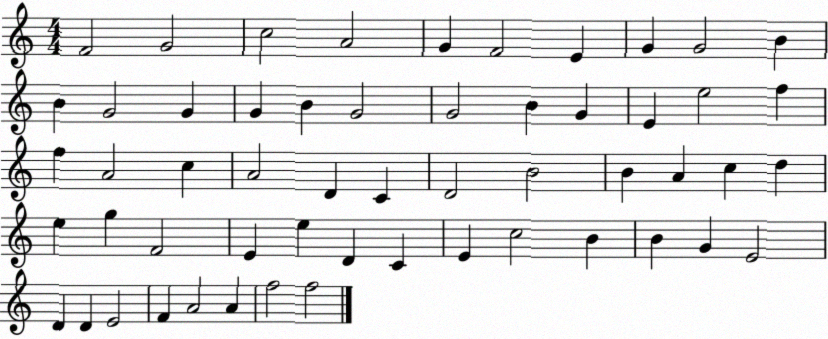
X:1
T:
M:4/4
L:1/8
K:C
F4 G4 | c4 A4 | G2 F4 E2 | G2 G4 B2 |
B2 G4 G2 | G2 B2 G4 | G4 B2 G2 | E2 e4 f2 |
f2 A4 c2 | A4 D2 C2 | D4 B4 | B2 A2 c2 d2 |
e2 g2 F4 | E2 e2 D2 C2 | E2 c4 B2 | B2 G2 E4 |
D2 D2 E4 | F2 A4 A2 | f4 f4 |]